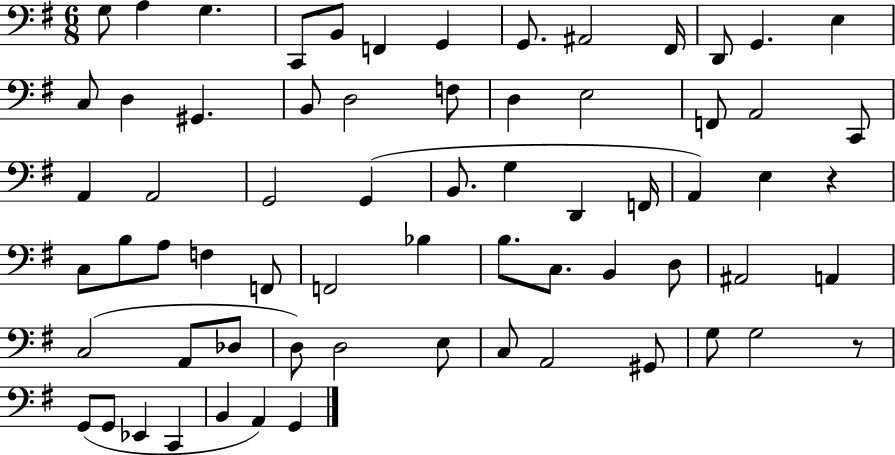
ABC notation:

X:1
T:
M:6/8
L:1/8
K:G clef=bass
G, A,2 G,3 | C,, B,, =F,,2 G,,2 | G,,3/2 ^A,,4 F,,/2 | D,, G,,3 E,2 |
C, D,2 ^G,,3 | B,, D,4 =F, | D,2 E,4 | =F,, A,,4 C,, |
A,,2 A,,4 | G,,4 (G,,2 | B,,3/2 G,2 D,,2 =F,,/2 | A,,2) E,2 z2 |
C, B, A, =F,2 =F,, | =F,,4 _B,2 | B,3/2 C,3/2 B,,2 D, | ^A,,4 =A,,2 |
(C,4 A,, _D, | D,) D,4 E, | C, A,,4 ^G,, | G, G,4 z |
(G,, G,, _E,,2 C,,2 | B,,2 A,,2) G,,2 |]